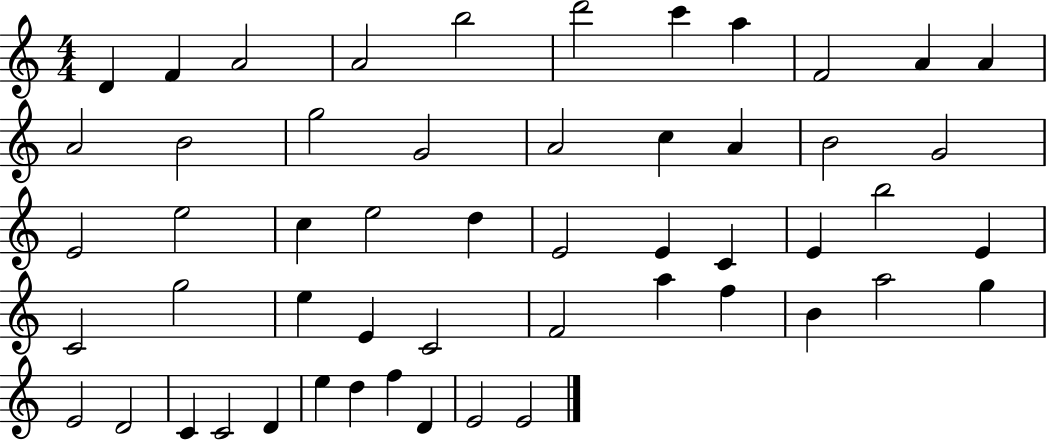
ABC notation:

X:1
T:
M:4/4
L:1/8
K:C
D2 F2 A4 | A4 b4 | d'4 c'2 a2 | F4 A2 A2 |
A4 B4 | g4 G4 | A4 c2 A2 | B4 G4 |
E4 e4 | c2 e4 d2 | E4 E2 C2 | E2 b4 E2 |
C4 g4 | e2 E2 C4 | F4 a2 f2 | B2 a4 g2 |
E4 D4 | C2 C4 D2 | e2 d2 f2 D2 | E4 E4 |]